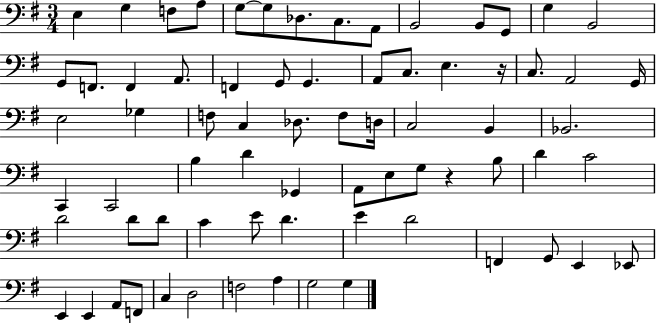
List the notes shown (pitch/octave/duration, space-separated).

E3/q G3/q F3/e A3/e G3/e G3/e Db3/e. C3/e. A2/e B2/h B2/e G2/e G3/q B2/h G2/e F2/e. F2/q A2/e. F2/q G2/e G2/q. A2/e C3/e. E3/q. R/s C3/e. A2/h G2/s E3/h Gb3/q F3/e C3/q Db3/e. F3/e D3/s C3/h B2/q Bb2/h. C2/q C2/h B3/q D4/q Gb2/q A2/e E3/e G3/e R/q B3/e D4/q C4/h D4/h D4/e D4/e C4/q E4/e D4/q. E4/q D4/h F2/q G2/e E2/q Eb2/e E2/q E2/q A2/e F2/e C3/q D3/h F3/h A3/q G3/h G3/q